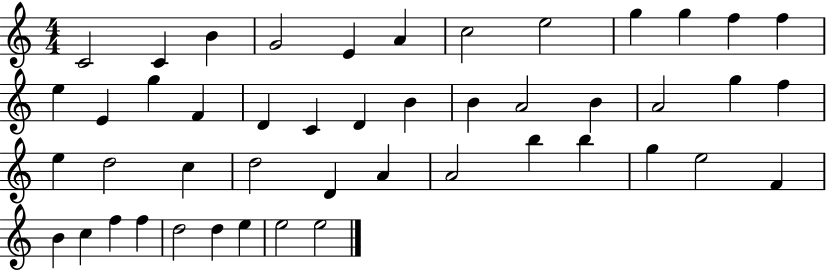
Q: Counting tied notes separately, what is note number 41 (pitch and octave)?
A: F5